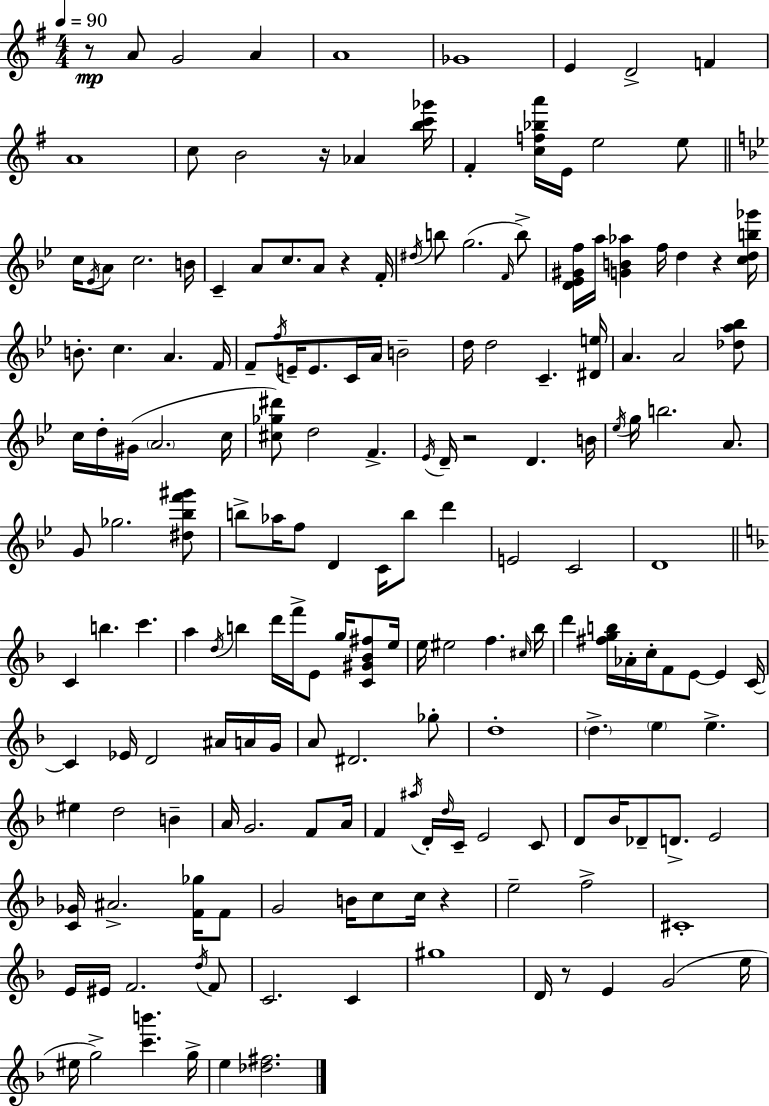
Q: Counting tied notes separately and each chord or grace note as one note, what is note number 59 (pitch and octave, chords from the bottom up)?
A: D5